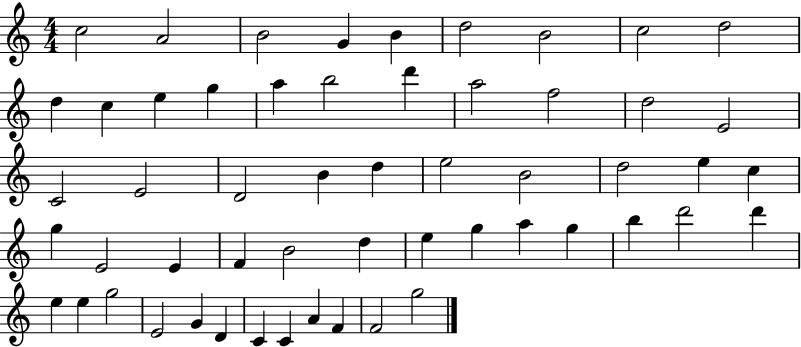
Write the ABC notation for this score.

X:1
T:
M:4/4
L:1/8
K:C
c4 A4 | B4 G2 B2 | d4 B4 | c4 d4 |
d2 c2 e2 g2 | a2 b4 d'2 | a4 f4 | d4 E4 |
C4 E4 | D4 B2 d2 | e4 B4 | d4 e2 c2 |
g2 E4 E2 | F2 B4 d2 | e2 g2 a2 g2 | b2 d'4 d'2 |
e2 e2 g4 | E4 G2 D2 | C2 C2 A2 F2 | F4 g4 |]